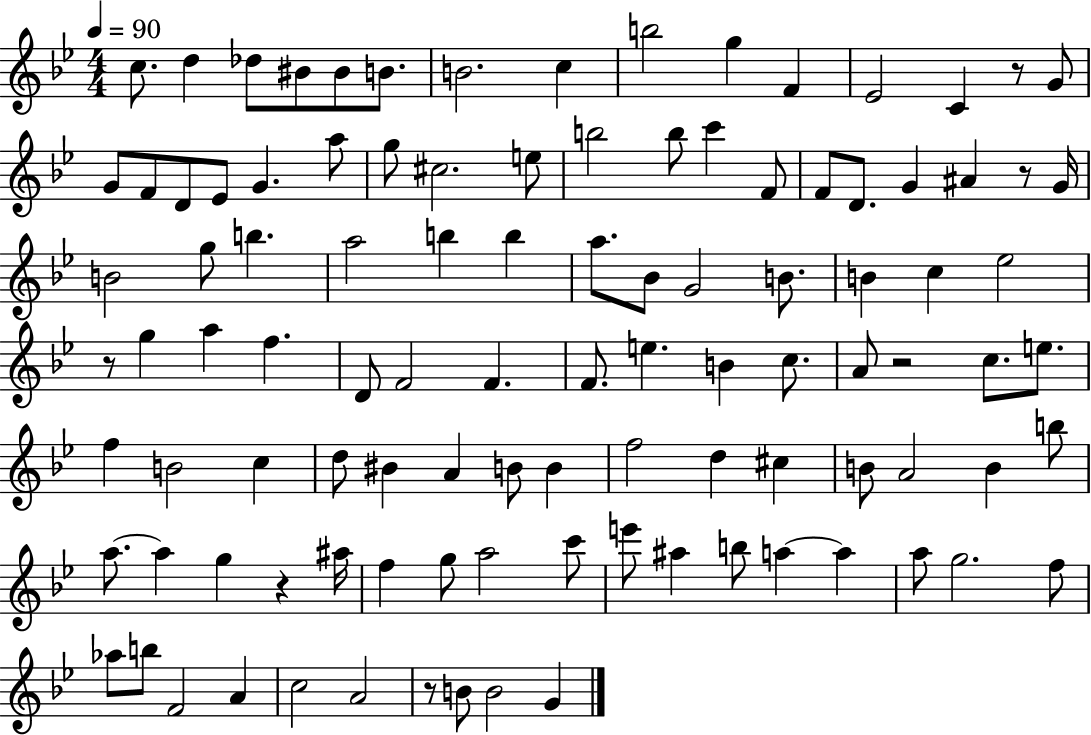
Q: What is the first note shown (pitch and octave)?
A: C5